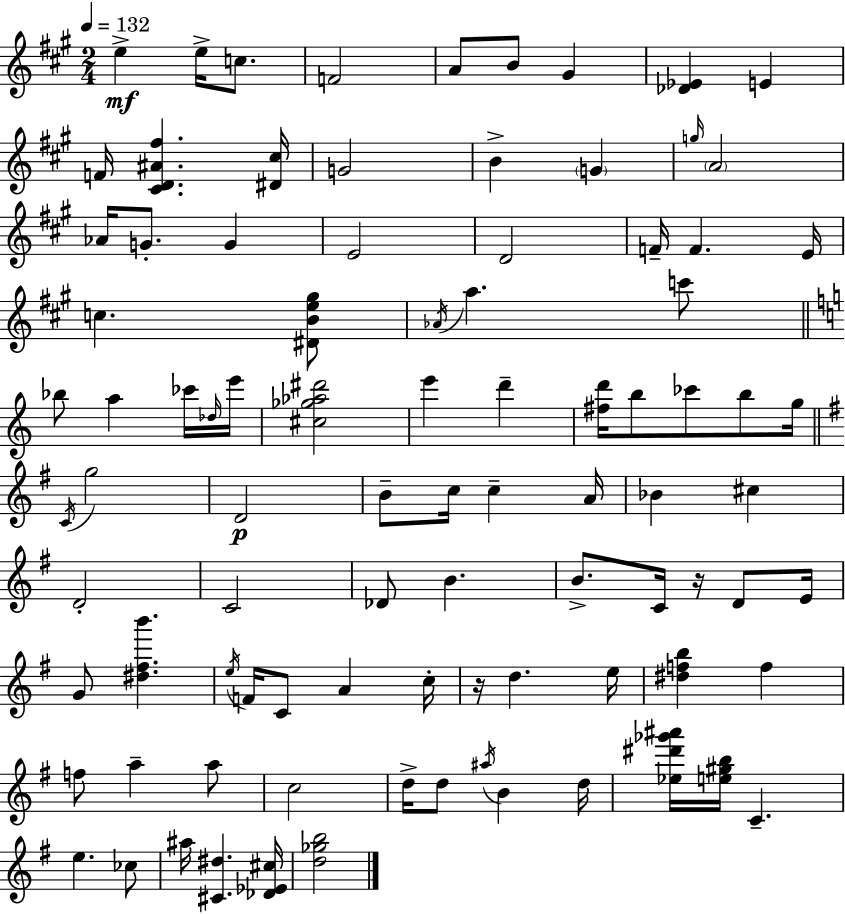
X:1
T:
M:2/4
L:1/8
Q:1/4=132
K:A
!mf!!accent!e2 !accent!e/2 =c3/2 | =F4 | A B G2 | [_D_E]2 =E2 |
=F/2 [CD^A^f]3 [^Dc]/2 | =G4 | !accent!B2 =G2 | {=g/2} A4 |
_A/2 .=G3/2 =G2 | E4 | D4 | !tenuto!=F/2 =F3 E/2 |
=c3 [^DBeg] | {/_A/2} =a3 =c' ||
K:Am
_b a2 _c'/2 {_d/2} e'/2 | [^c_g_a^d']4 | e'2 !tenuto!d'2 | [^fd']/2 b _c' b g/2 ||
K:Em
{/C/2} g4 | !p!D4 | !tenuto!B c/2 !tenuto!c2 A/2 | _B2 ^c2 |
.D4 | C4 | _D B3 | !accent!B3/2 C/2 z/2 D E/2 |
G [^dfb']3 | {/e/2} =F/2 C A2 .c/2 | z/2 d3 e/2 | [^d=fb]2 =f2 |
=f !tenuto!a2 a | c4 | !accent!d/2 d {/^a/2} B2 d/2 | [_e^d'_g'^a']/2 [=e^gb]/2 !tenuto!C3 |
e3 _c | ^a/2 [^C^d]3 [_D_E^c]/2 | [d_gb]4 |]